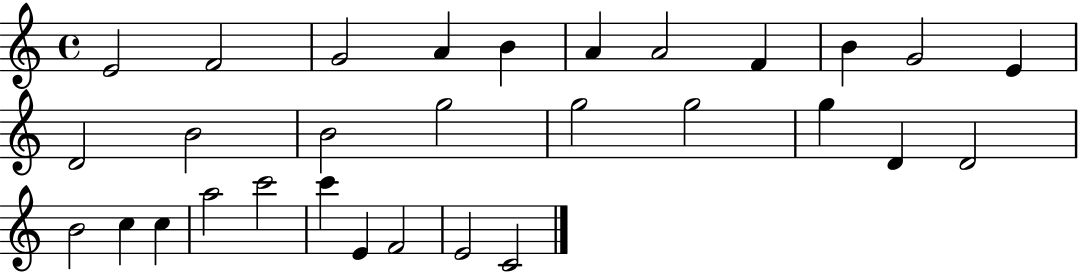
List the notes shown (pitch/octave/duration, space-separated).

E4/h F4/h G4/h A4/q B4/q A4/q A4/h F4/q B4/q G4/h E4/q D4/h B4/h B4/h G5/h G5/h G5/h G5/q D4/q D4/h B4/h C5/q C5/q A5/h C6/h C6/q E4/q F4/h E4/h C4/h